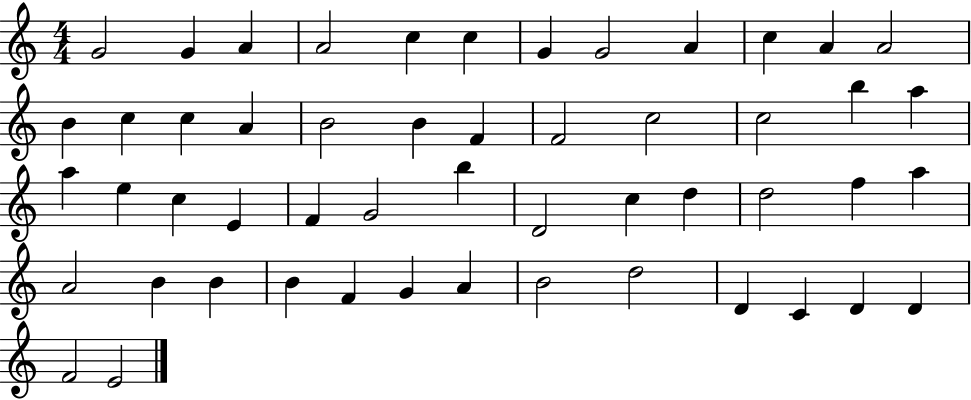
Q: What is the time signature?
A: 4/4